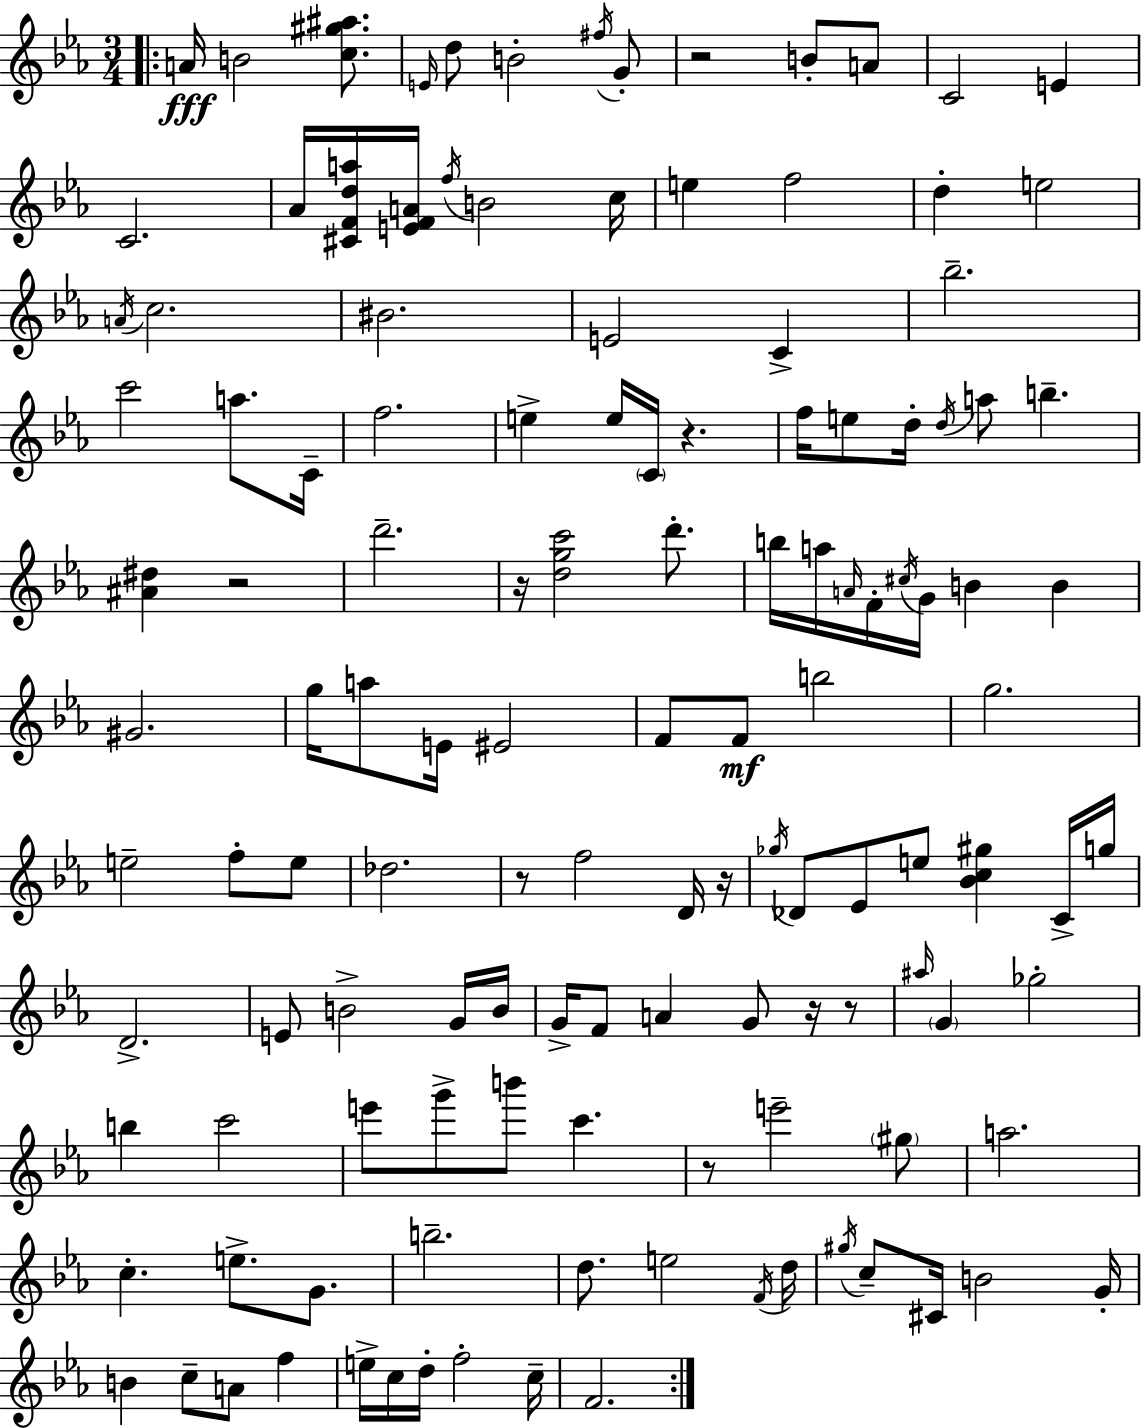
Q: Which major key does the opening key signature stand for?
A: Eb major